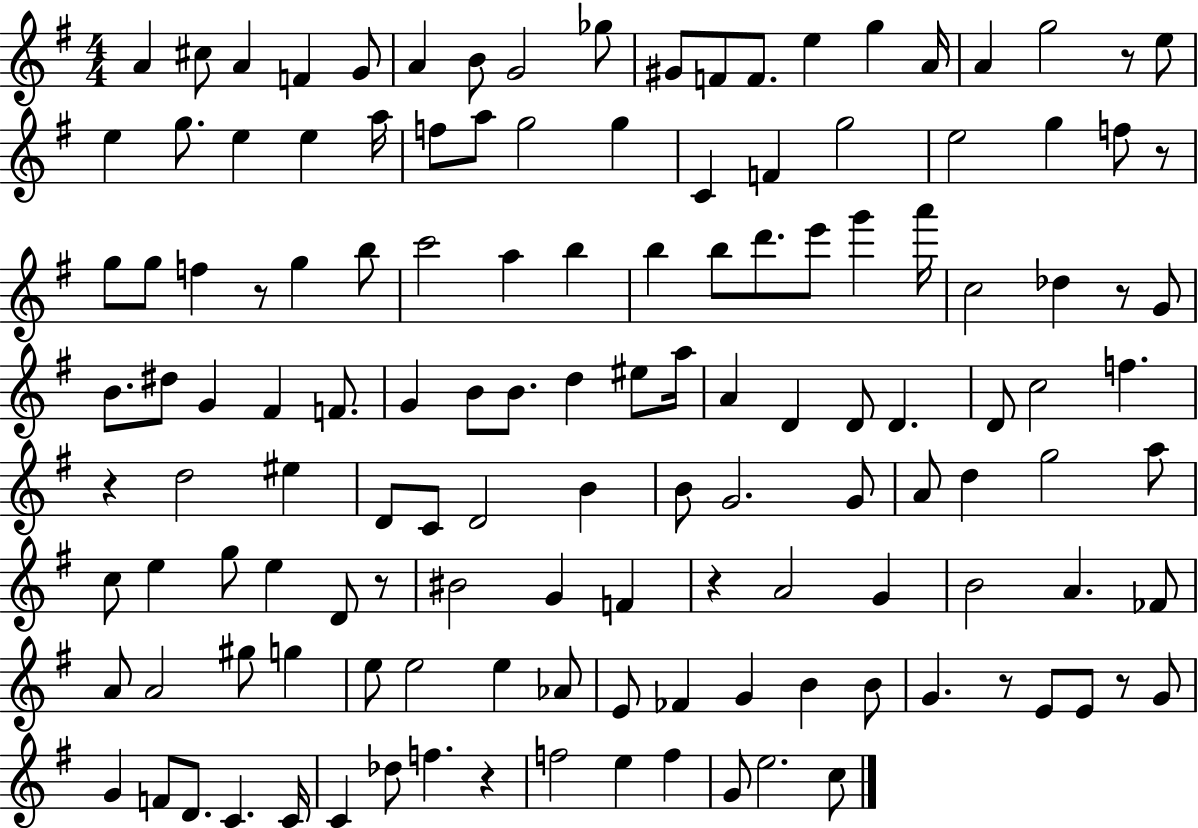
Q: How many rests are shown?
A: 10